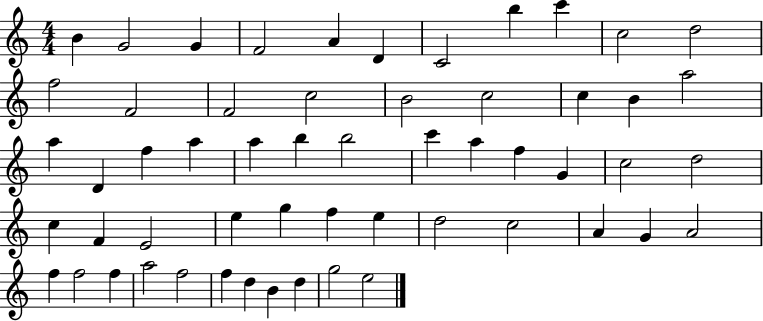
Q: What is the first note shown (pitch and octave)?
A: B4